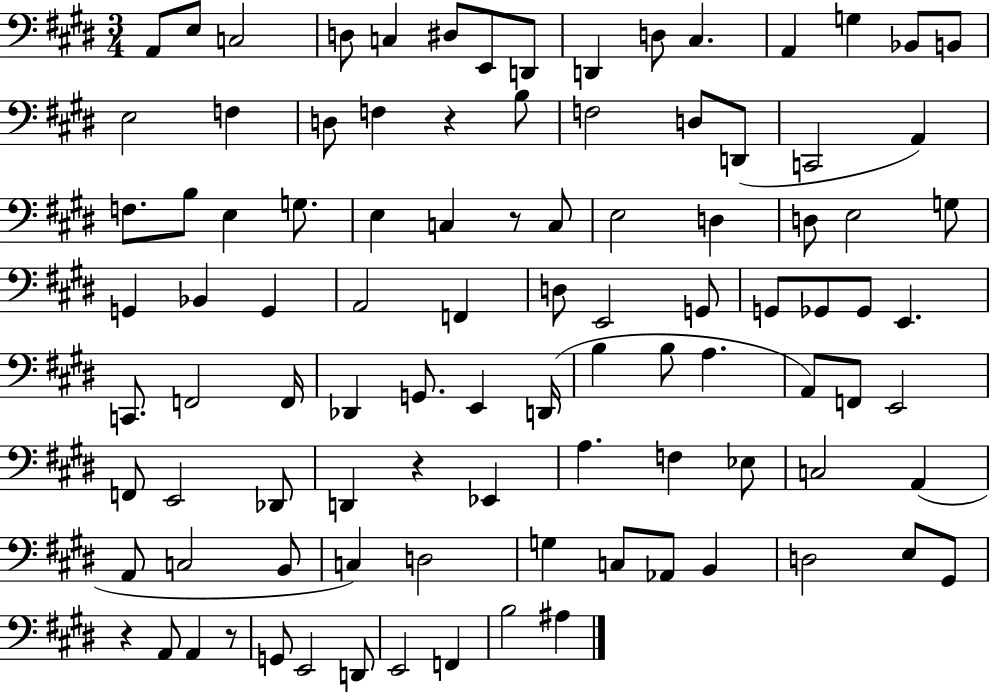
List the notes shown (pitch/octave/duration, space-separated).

A2/e E3/e C3/h D3/e C3/q D#3/e E2/e D2/e D2/q D3/e C#3/q. A2/q G3/q Bb2/e B2/e E3/h F3/q D3/e F3/q R/q B3/e F3/h D3/e D2/e C2/h A2/q F3/e. B3/e E3/q G3/e. E3/q C3/q R/e C3/e E3/h D3/q D3/e E3/h G3/e G2/q Bb2/q G2/q A2/h F2/q D3/e E2/h G2/e G2/e Gb2/e Gb2/e E2/q. C2/e. F2/h F2/s Db2/q G2/e. E2/q D2/s B3/q B3/e A3/q. A2/e F2/e E2/h F2/e E2/h Db2/e D2/q R/q Eb2/q A3/q. F3/q Eb3/e C3/h A2/q A2/e C3/h B2/e C3/q D3/h G3/q C3/e Ab2/e B2/q D3/h E3/e G#2/e R/q A2/e A2/q R/e G2/e E2/h D2/e E2/h F2/q B3/h A#3/q